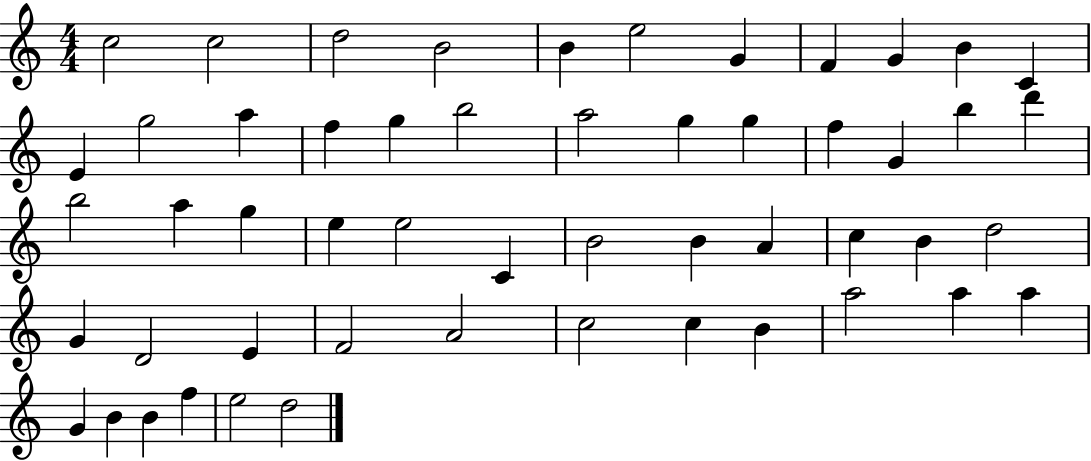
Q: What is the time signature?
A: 4/4